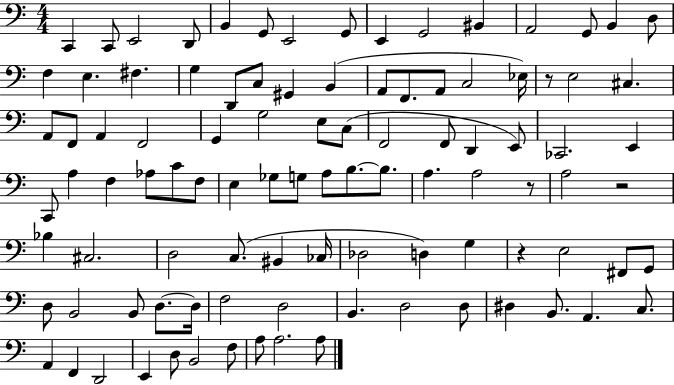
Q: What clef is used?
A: bass